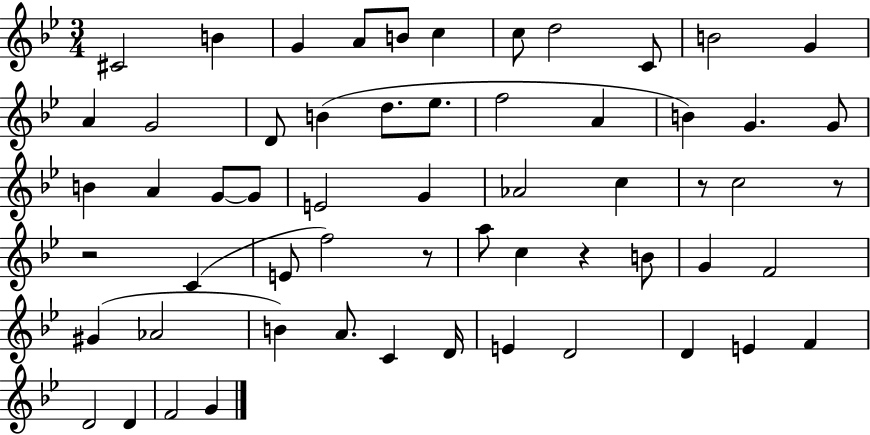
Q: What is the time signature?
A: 3/4